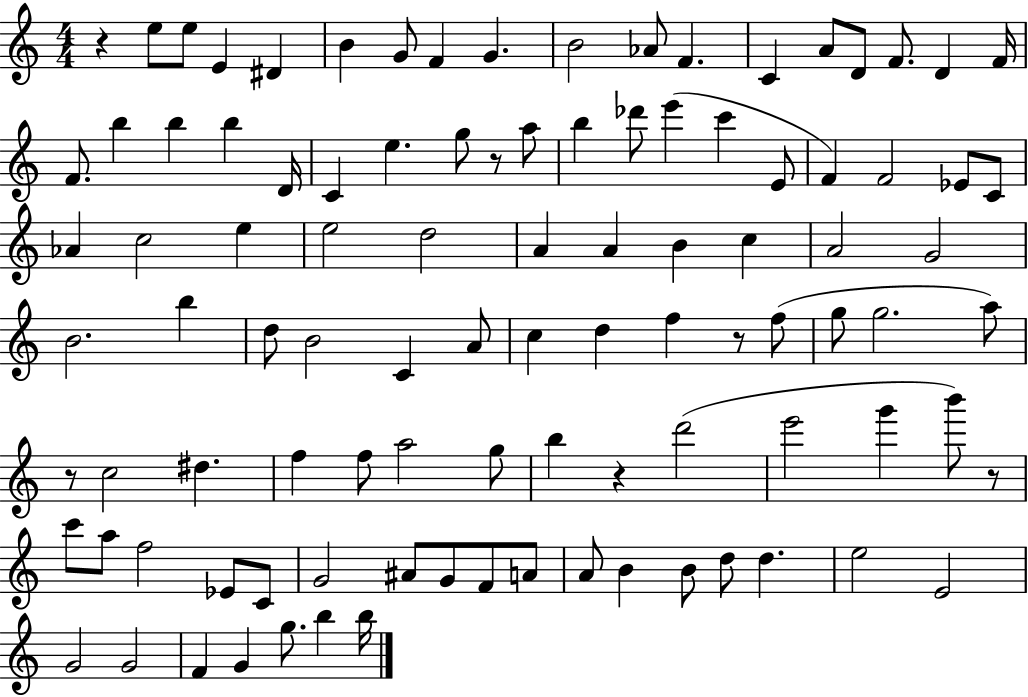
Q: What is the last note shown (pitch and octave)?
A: B5